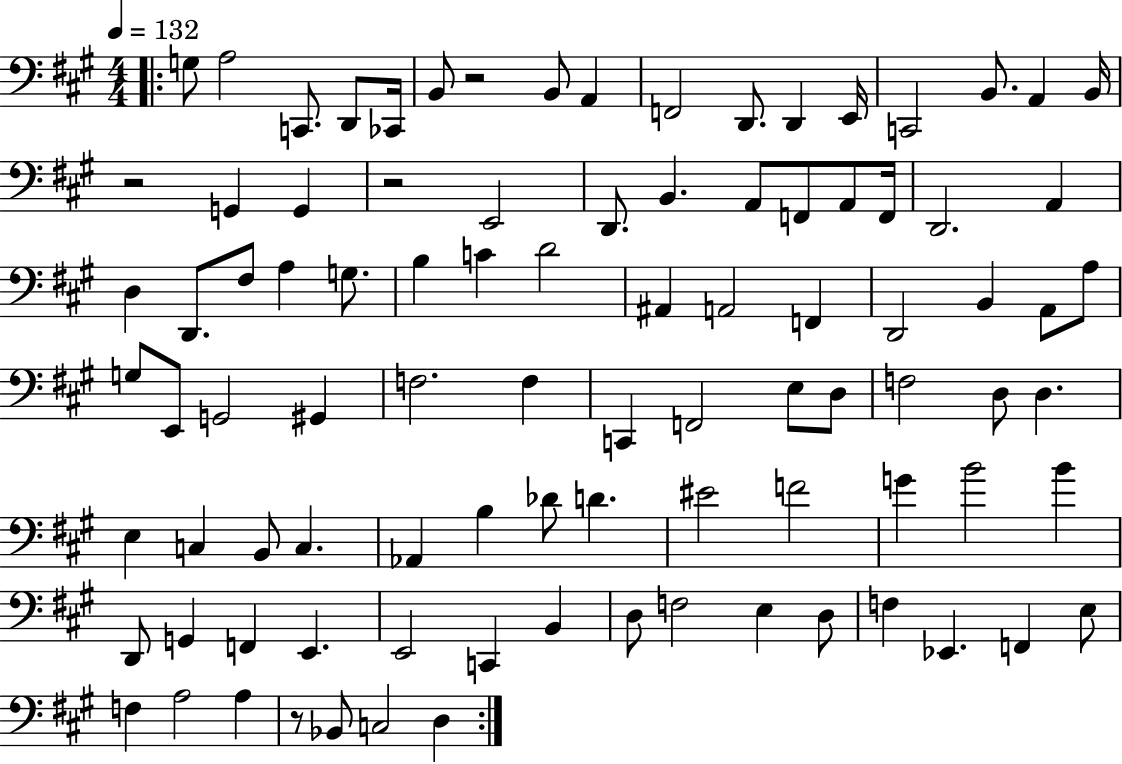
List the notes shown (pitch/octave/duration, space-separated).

G3/e A3/h C2/e. D2/e Cb2/s B2/e R/h B2/e A2/q F2/h D2/e. D2/q E2/s C2/h B2/e. A2/q B2/s R/h G2/q G2/q R/h E2/h D2/e. B2/q. A2/e F2/e A2/e F2/s D2/h. A2/q D3/q D2/e. F#3/e A3/q G3/e. B3/q C4/q D4/h A#2/q A2/h F2/q D2/h B2/q A2/e A3/e G3/e E2/e G2/h G#2/q F3/h. F3/q C2/q F2/h E3/e D3/e F3/h D3/e D3/q. E3/q C3/q B2/e C3/q. Ab2/q B3/q Db4/e D4/q. E#4/h F4/h G4/q B4/h B4/q D2/e G2/q F2/q E2/q. E2/h C2/q B2/q D3/e F3/h E3/q D3/e F3/q Eb2/q. F2/q E3/e F3/q A3/h A3/q R/e Bb2/e C3/h D3/q